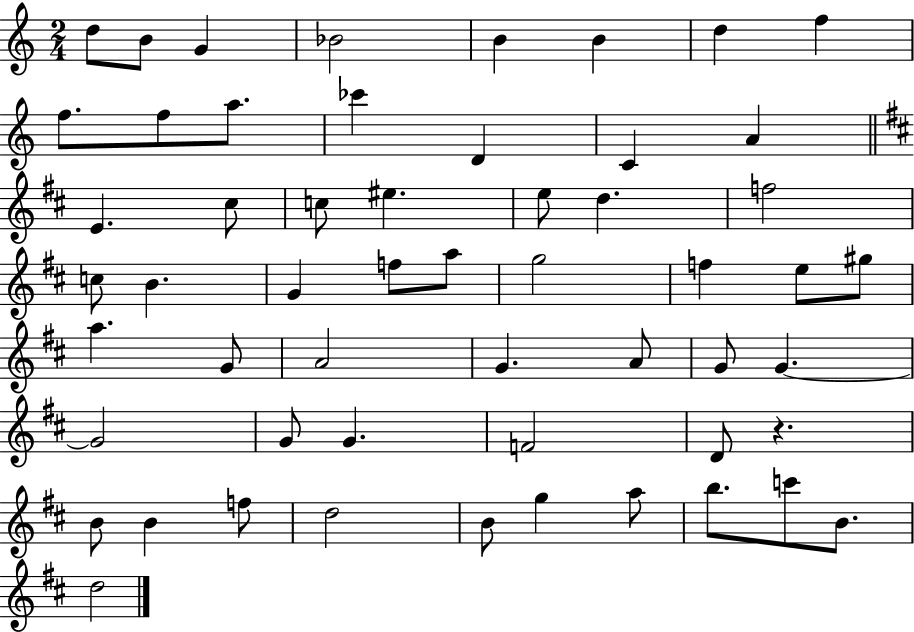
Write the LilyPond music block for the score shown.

{
  \clef treble
  \numericTimeSignature
  \time 2/4
  \key c \major
  d''8 b'8 g'4 | bes'2 | b'4 b'4 | d''4 f''4 | \break f''8. f''8 a''8. | ces'''4 d'4 | c'4 a'4 | \bar "||" \break \key d \major e'4. cis''8 | c''8 eis''4. | e''8 d''4. | f''2 | \break c''8 b'4. | g'4 f''8 a''8 | g''2 | f''4 e''8 gis''8 | \break a''4. g'8 | a'2 | g'4. a'8 | g'8 g'4.~ | \break g'2 | g'8 g'4. | f'2 | d'8 r4. | \break b'8 b'4 f''8 | d''2 | b'8 g''4 a''8 | b''8. c'''8 b'8. | \break d''2 | \bar "|."
}